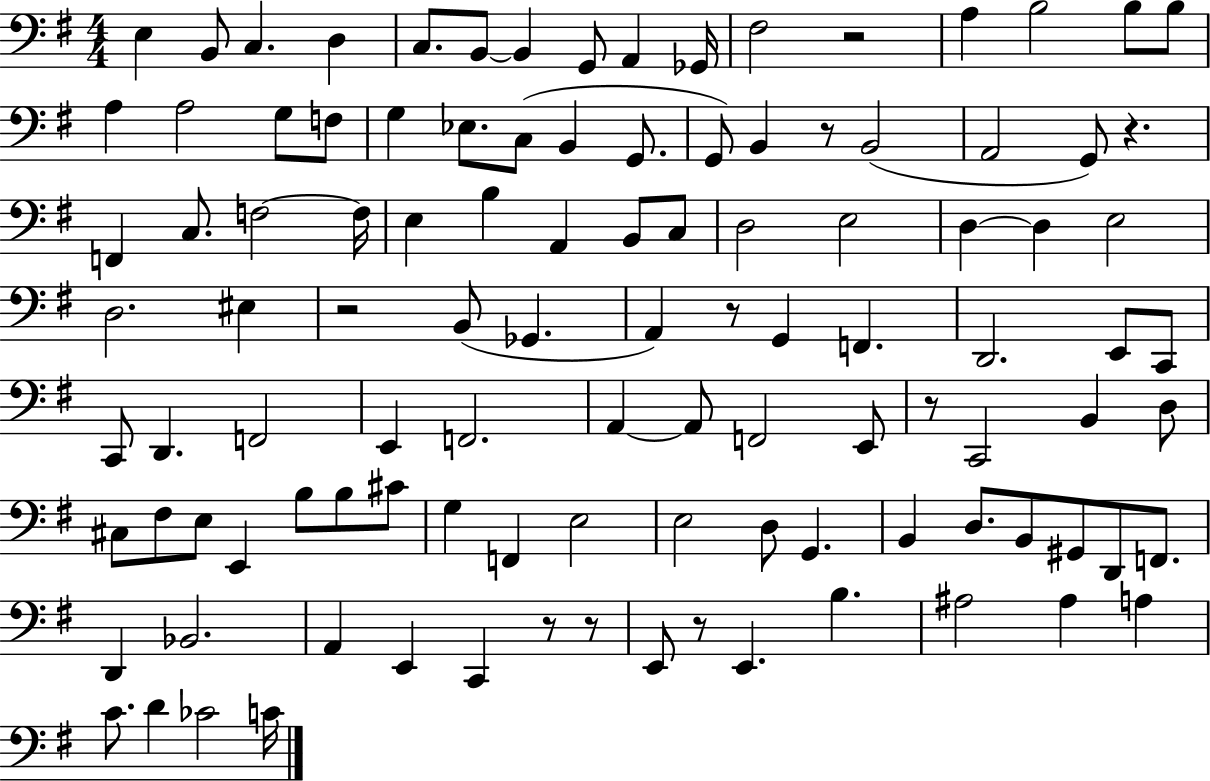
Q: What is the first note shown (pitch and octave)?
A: E3